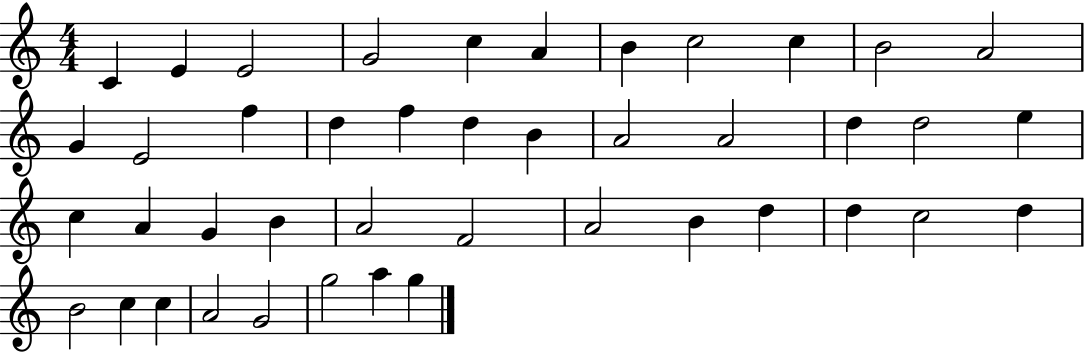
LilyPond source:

{
  \clef treble
  \numericTimeSignature
  \time 4/4
  \key c \major
  c'4 e'4 e'2 | g'2 c''4 a'4 | b'4 c''2 c''4 | b'2 a'2 | \break g'4 e'2 f''4 | d''4 f''4 d''4 b'4 | a'2 a'2 | d''4 d''2 e''4 | \break c''4 a'4 g'4 b'4 | a'2 f'2 | a'2 b'4 d''4 | d''4 c''2 d''4 | \break b'2 c''4 c''4 | a'2 g'2 | g''2 a''4 g''4 | \bar "|."
}